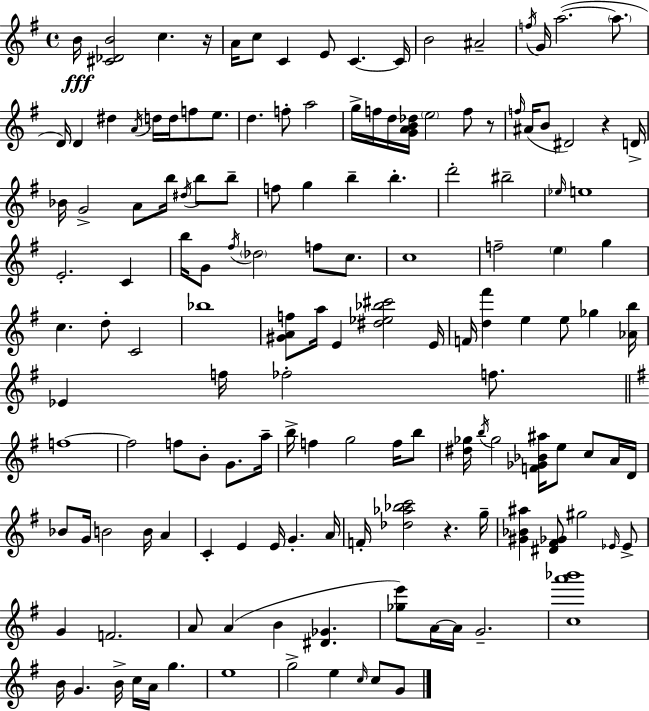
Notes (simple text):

B4/s [C#4,Db4,B4]/h C5/q. R/s A4/s C5/e C4/q E4/e C4/q. C4/s B4/h A#4/h {F5/s} G4/s A5/h. A5/e. D4/s D4/q D#5/q {A4/s} D5/s D5/s F5/e E5/e. D5/q. F5/e A5/h G5/s F5/s D5/s [G4,A4,B4,Db5]/s E5/h F5/e R/e {F5/s} A#4/s B4/e D#4/h R/q D4/s Bb4/s G4/h A4/e B5/s {D#5/s} B5/e B5/e F5/e G5/q B5/q B5/q. D6/h B#5/h {Eb5/s} E5/w E4/h. C4/q B5/s G4/e {F#5/s} Db5/h F5/e C5/e. C5/w F5/h E5/q G5/q C5/q. D5/e C4/h Bb5/w [G#4,A4,F5]/e A5/s E4/q [D#5,Eb5,Bb5,C#6]/h E4/s F4/s [D5,F#6]/q E5/q E5/e Gb5/q [Ab4,B5]/s Eb4/q F5/s Fb5/h F5/e. F5/w F5/h F5/e B4/e G4/e. A5/s B5/s F5/q G5/h F5/s B5/e [D#5,Gb5]/s {B5/s} Gb5/h [F4,Gb4,Bb4,A#5]/s E5/e C5/e A4/s D4/s Bb4/e G4/s B4/h B4/s A4/q C4/q E4/q E4/s G4/q. A4/s F4/s [Db5,Ab5,Bb5,C6]/h R/q. G5/s [G#4,Bb4,A#5]/q [D#4,F#4,Gb4]/e G#5/h {Eb4/s} Eb4/e G4/q F4/h. A4/e A4/q B4/q [D#4,Gb4]/q. [Gb5,E6]/e A4/s A4/s G4/h. [C5,A6,Bb6]/w B4/s G4/q. B4/s C5/s A4/s G5/q. E5/w G5/h E5/q {C5/s} C5/e G4/e